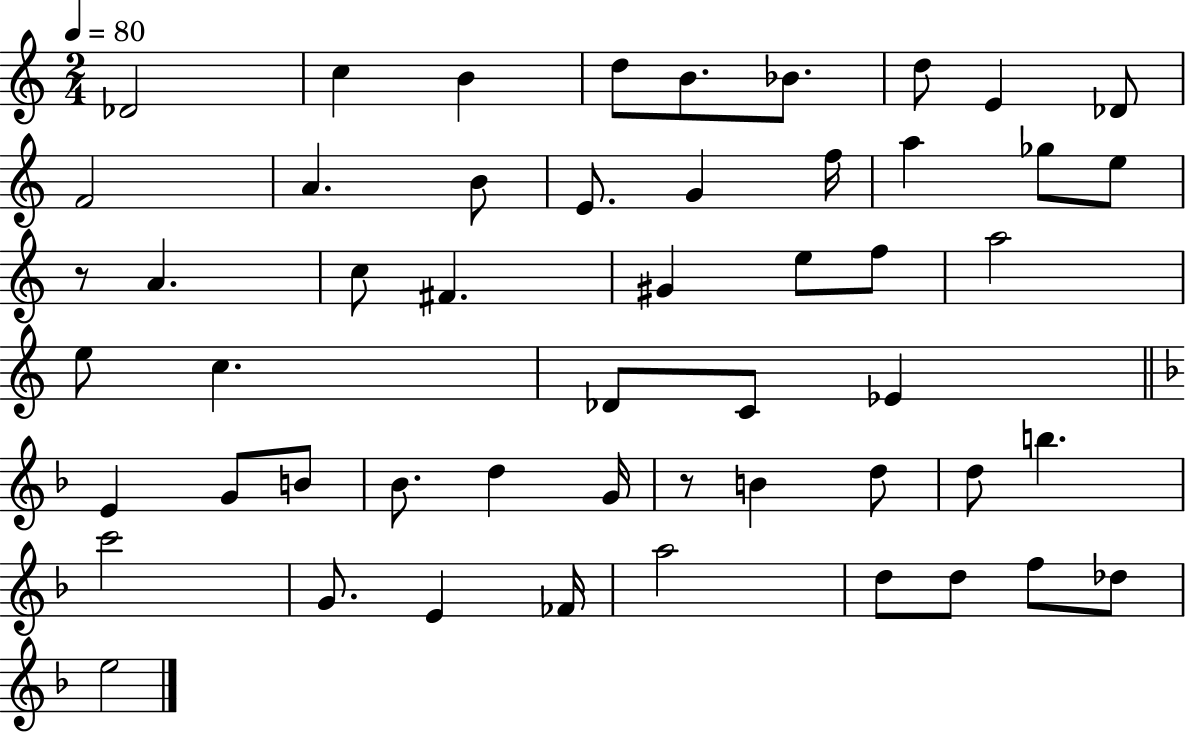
{
  \clef treble
  \numericTimeSignature
  \time 2/4
  \key c \major
  \tempo 4 = 80
  des'2 | c''4 b'4 | d''8 b'8. bes'8. | d''8 e'4 des'8 | \break f'2 | a'4. b'8 | e'8. g'4 f''16 | a''4 ges''8 e''8 | \break r8 a'4. | c''8 fis'4. | gis'4 e''8 f''8 | a''2 | \break e''8 c''4. | des'8 c'8 ees'4 | \bar "||" \break \key f \major e'4 g'8 b'8 | bes'8. d''4 g'16 | r8 b'4 d''8 | d''8 b''4. | \break c'''2 | g'8. e'4 fes'16 | a''2 | d''8 d''8 f''8 des''8 | \break e''2 | \bar "|."
}